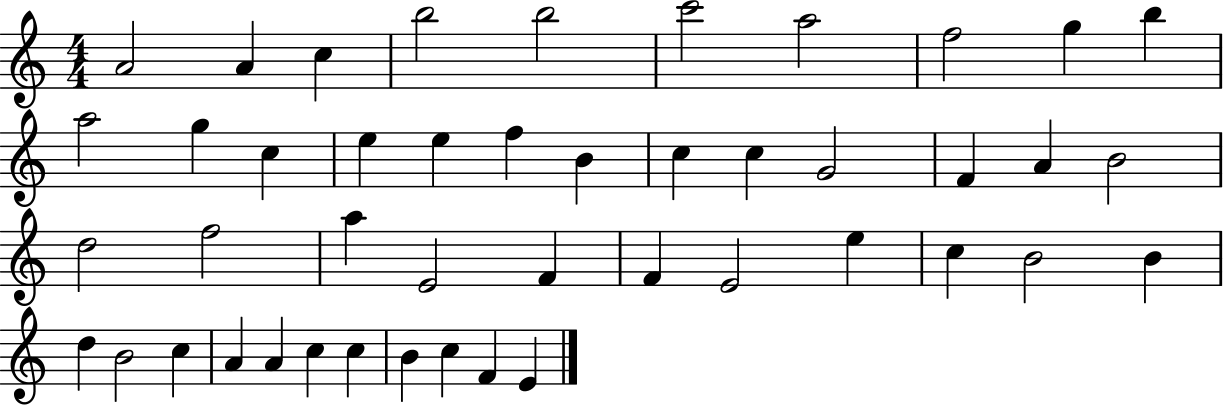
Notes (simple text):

A4/h A4/q C5/q B5/h B5/h C6/h A5/h F5/h G5/q B5/q A5/h G5/q C5/q E5/q E5/q F5/q B4/q C5/q C5/q G4/h F4/q A4/q B4/h D5/h F5/h A5/q E4/h F4/q F4/q E4/h E5/q C5/q B4/h B4/q D5/q B4/h C5/q A4/q A4/q C5/q C5/q B4/q C5/q F4/q E4/q